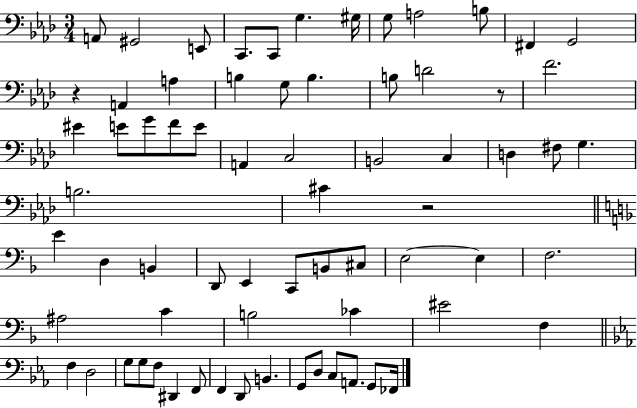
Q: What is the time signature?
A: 3/4